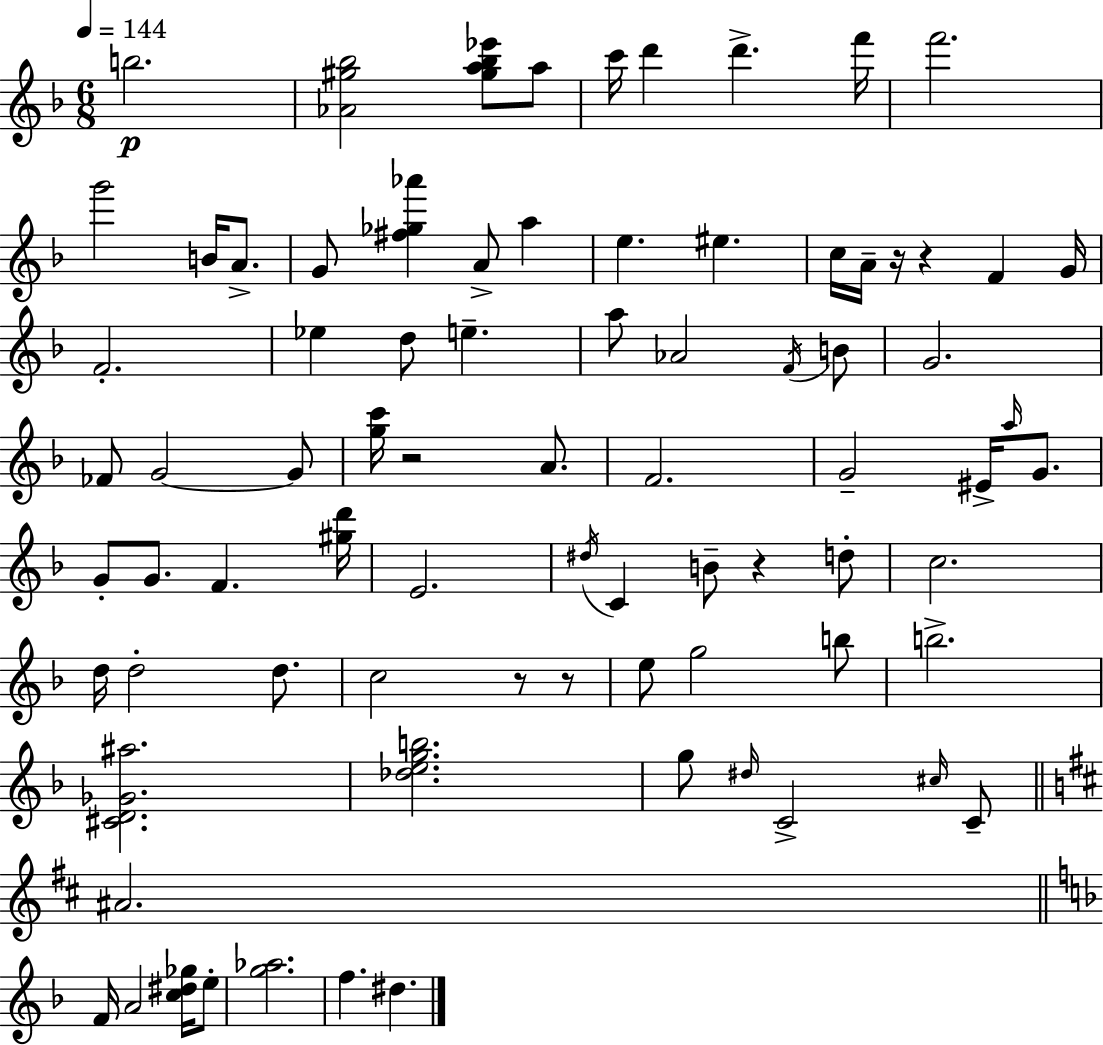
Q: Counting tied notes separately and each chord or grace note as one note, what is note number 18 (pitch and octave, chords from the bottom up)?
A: E#5